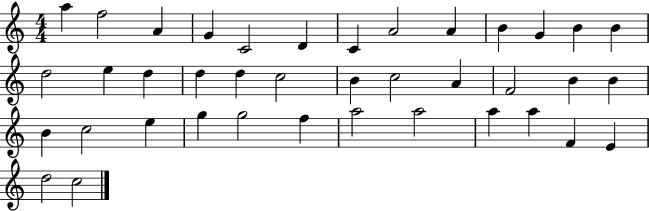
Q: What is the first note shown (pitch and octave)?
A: A5